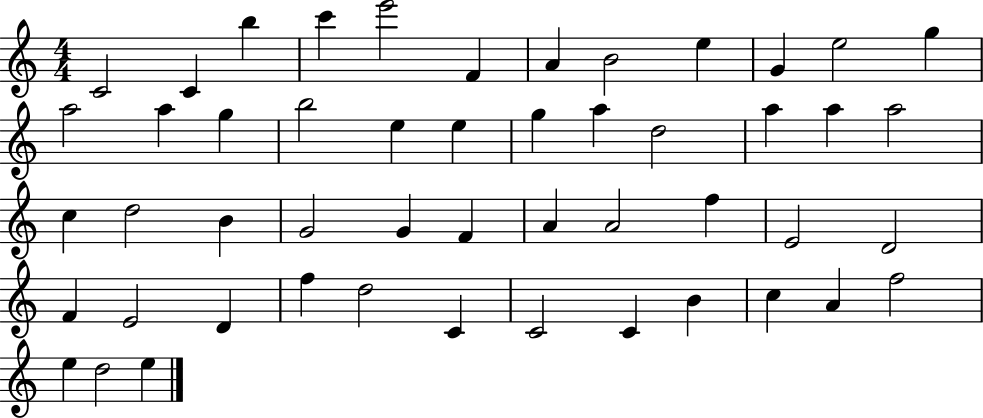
C4/h C4/q B5/q C6/q E6/h F4/q A4/q B4/h E5/q G4/q E5/h G5/q A5/h A5/q G5/q B5/h E5/q E5/q G5/q A5/q D5/h A5/q A5/q A5/h C5/q D5/h B4/q G4/h G4/q F4/q A4/q A4/h F5/q E4/h D4/h F4/q E4/h D4/q F5/q D5/h C4/q C4/h C4/q B4/q C5/q A4/q F5/h E5/q D5/h E5/q